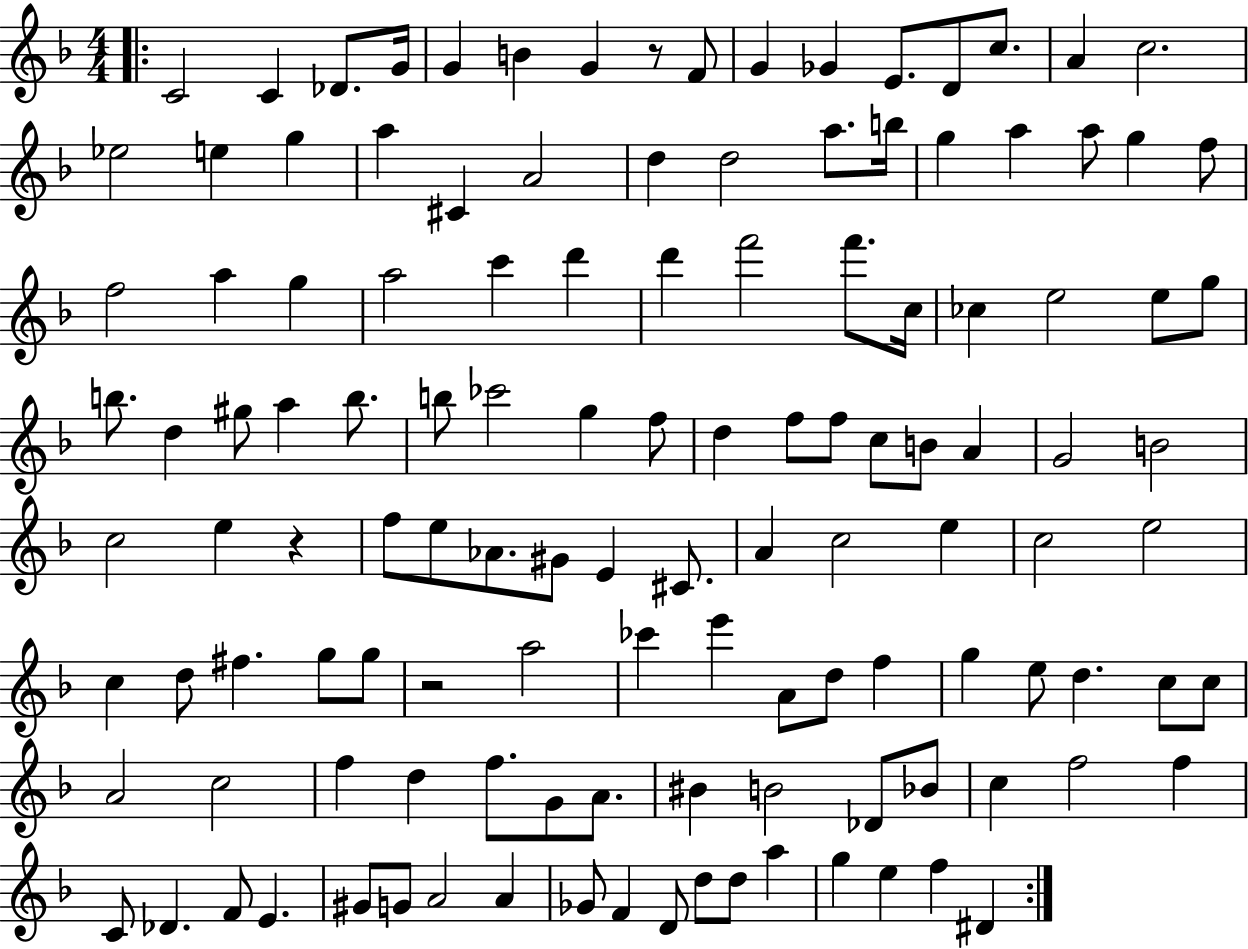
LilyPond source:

{
  \clef treble
  \numericTimeSignature
  \time 4/4
  \key f \major
  \repeat volta 2 { \bar ".|:" c'2 c'4 des'8. g'16 | g'4 b'4 g'4 r8 f'8 | g'4 ges'4 e'8. d'8 c''8. | a'4 c''2. | \break ees''2 e''4 g''4 | a''4 cis'4 a'2 | d''4 d''2 a''8. b''16 | g''4 a''4 a''8 g''4 f''8 | \break f''2 a''4 g''4 | a''2 c'''4 d'''4 | d'''4 f'''2 f'''8. c''16 | ces''4 e''2 e''8 g''8 | \break b''8. d''4 gis''8 a''4 b''8. | b''8 ces'''2 g''4 f''8 | d''4 f''8 f''8 c''8 b'8 a'4 | g'2 b'2 | \break c''2 e''4 r4 | f''8 e''8 aes'8. gis'8 e'4 cis'8. | a'4 c''2 e''4 | c''2 e''2 | \break c''4 d''8 fis''4. g''8 g''8 | r2 a''2 | ces'''4 e'''4 a'8 d''8 f''4 | g''4 e''8 d''4. c''8 c''8 | \break a'2 c''2 | f''4 d''4 f''8. g'8 a'8. | bis'4 b'2 des'8 bes'8 | c''4 f''2 f''4 | \break c'8 des'4. f'8 e'4. | gis'8 g'8 a'2 a'4 | ges'8 f'4 d'8 d''8 d''8 a''4 | g''4 e''4 f''4 dis'4 | \break }
}